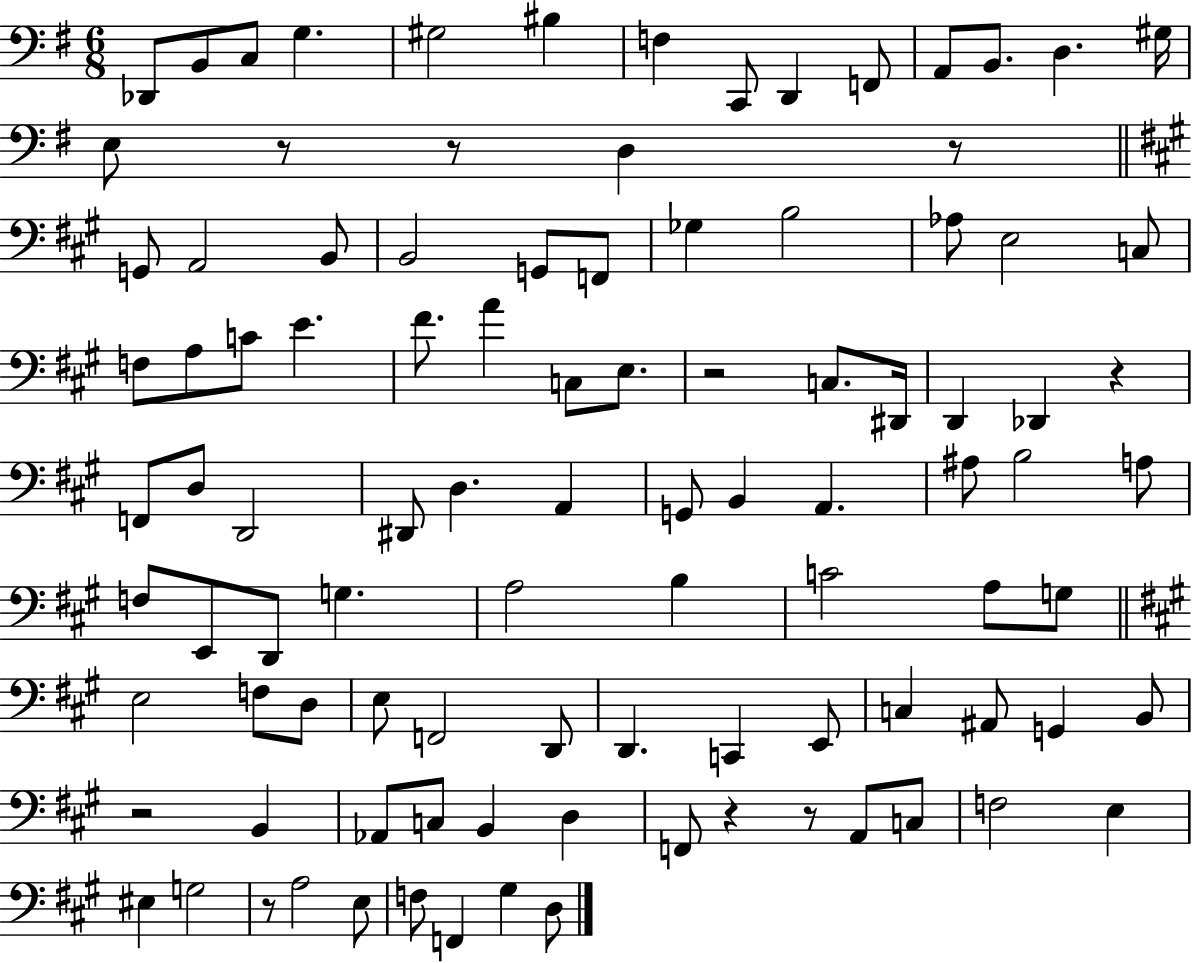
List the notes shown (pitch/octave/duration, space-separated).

Db2/e B2/e C3/e G3/q. G#3/h B#3/q F3/q C2/e D2/q F2/e A2/e B2/e. D3/q. G#3/s E3/e R/e R/e D3/q R/e G2/e A2/h B2/e B2/h G2/e F2/e Gb3/q B3/h Ab3/e E3/h C3/e F3/e A3/e C4/e E4/q. F#4/e. A4/q C3/e E3/e. R/h C3/e. D#2/s D2/q Db2/q R/q F2/e D3/e D2/h D#2/e D3/q. A2/q G2/e B2/q A2/q. A#3/e B3/h A3/e F3/e E2/e D2/e G3/q. A3/h B3/q C4/h A3/e G3/e E3/h F3/e D3/e E3/e F2/h D2/e D2/q. C2/q E2/e C3/q A#2/e G2/q B2/e R/h B2/q Ab2/e C3/e B2/q D3/q F2/e R/q R/e A2/e C3/e F3/h E3/q E#3/q G3/h R/e A3/h E3/e F3/e F2/q G#3/q D3/e